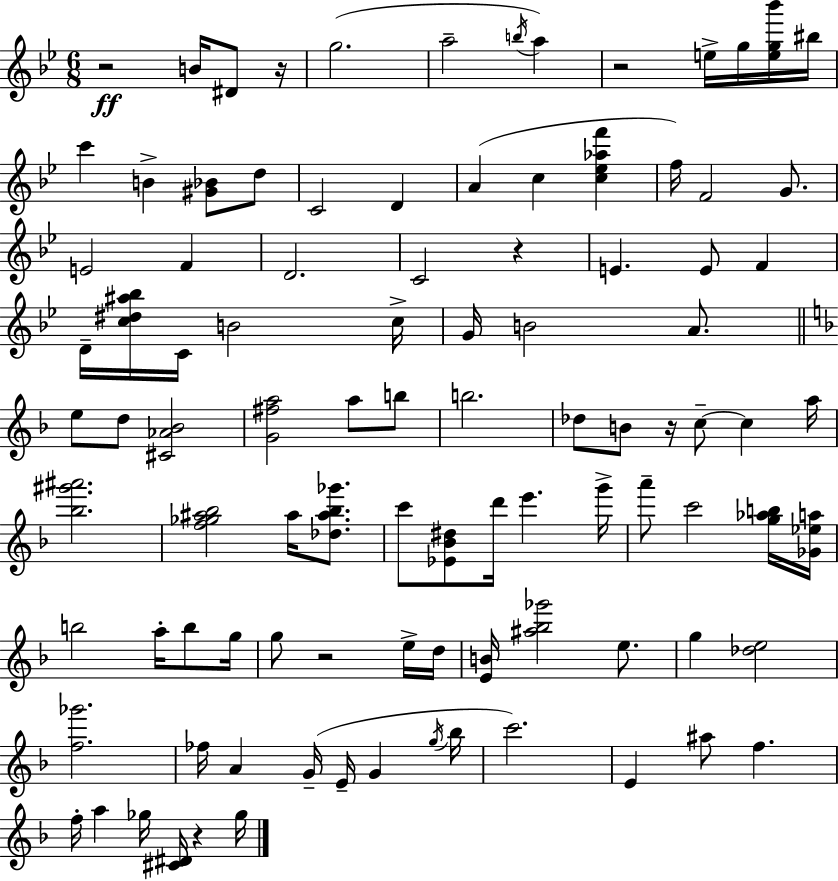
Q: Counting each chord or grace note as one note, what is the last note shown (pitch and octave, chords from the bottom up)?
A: Gb5